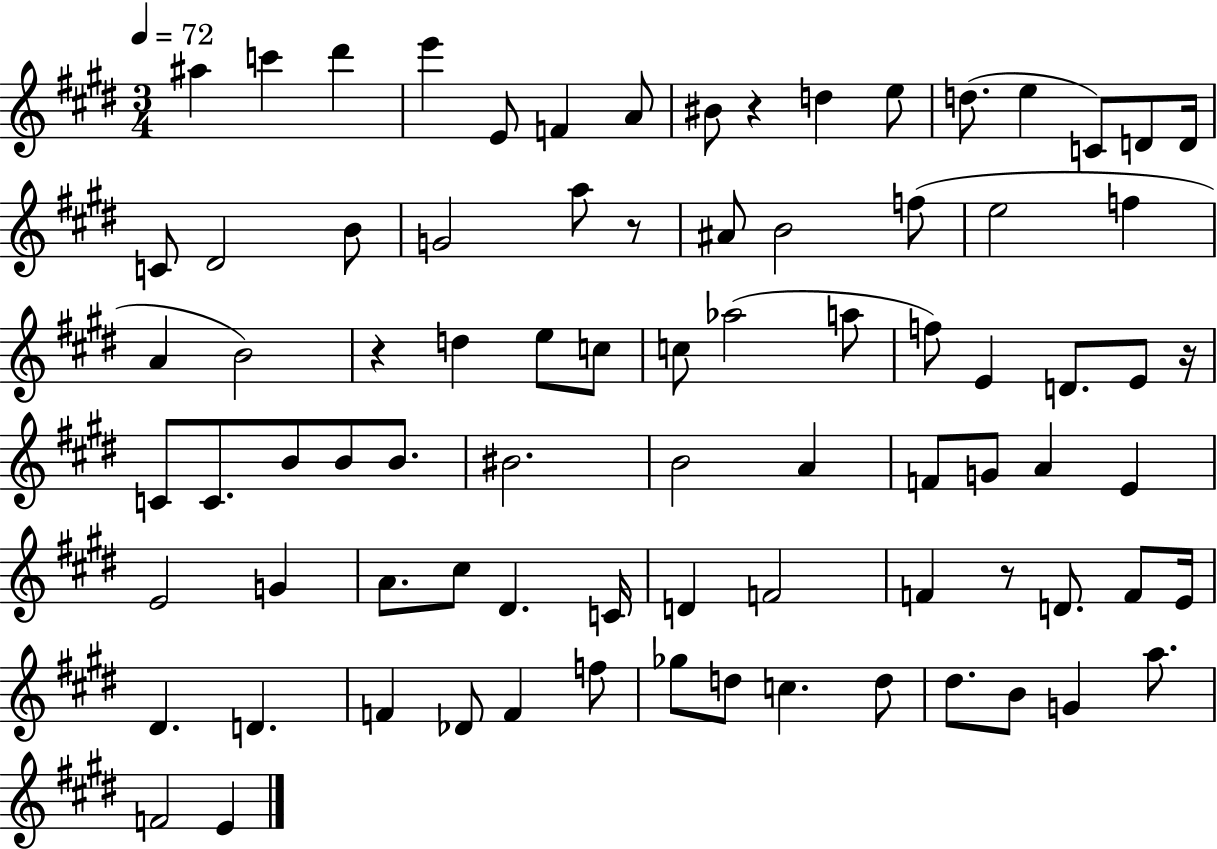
{
  \clef treble
  \numericTimeSignature
  \time 3/4
  \key e \major
  \tempo 4 = 72
  ais''4 c'''4 dis'''4 | e'''4 e'8 f'4 a'8 | bis'8 r4 d''4 e''8 | d''8.( e''4 c'8) d'8 d'16 | \break c'8 dis'2 b'8 | g'2 a''8 r8 | ais'8 b'2 f''8( | e''2 f''4 | \break a'4 b'2) | r4 d''4 e''8 c''8 | c''8 aes''2( a''8 | f''8) e'4 d'8. e'8 r16 | \break c'8 c'8. b'8 b'8 b'8. | bis'2. | b'2 a'4 | f'8 g'8 a'4 e'4 | \break e'2 g'4 | a'8. cis''8 dis'4. c'16 | d'4 f'2 | f'4 r8 d'8. f'8 e'16 | \break dis'4. d'4. | f'4 des'8 f'4 f''8 | ges''8 d''8 c''4. d''8 | dis''8. b'8 g'4 a''8. | \break f'2 e'4 | \bar "|."
}